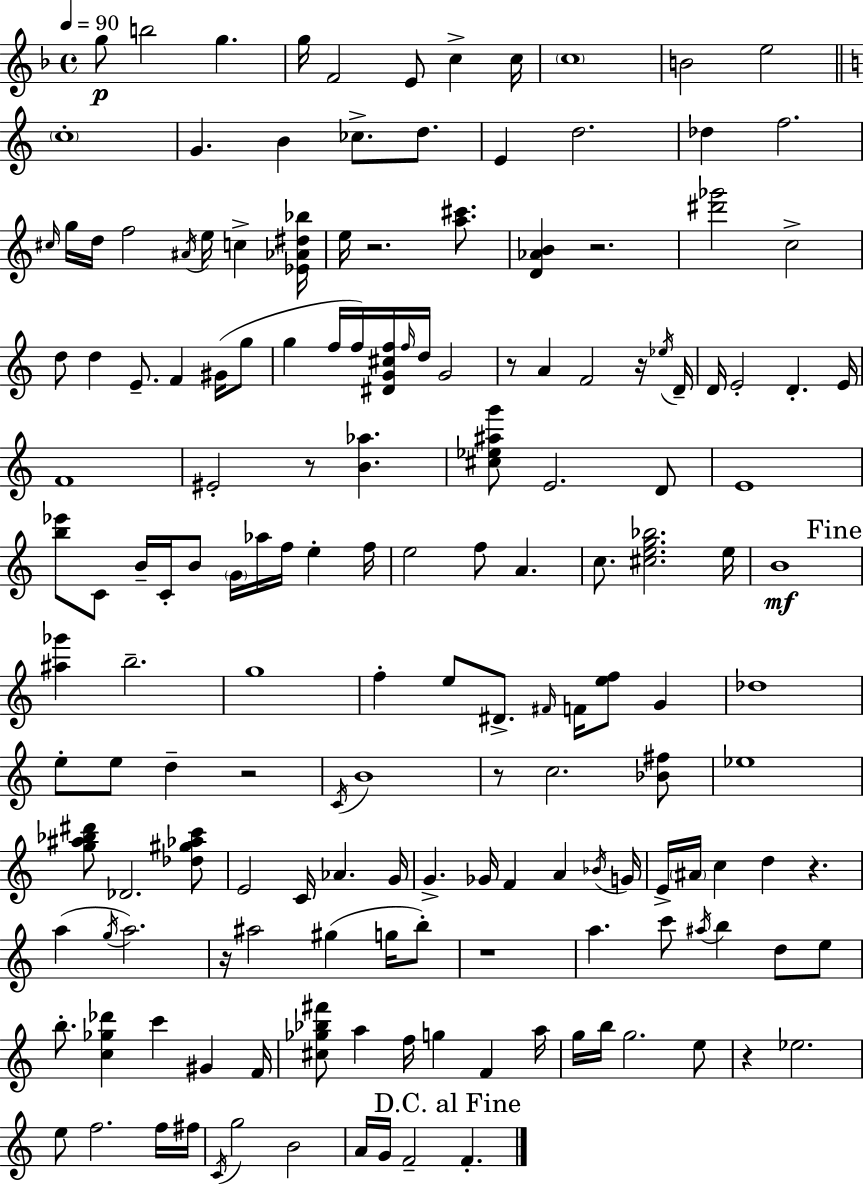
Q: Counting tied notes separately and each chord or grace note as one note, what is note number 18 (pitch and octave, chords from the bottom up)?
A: D5